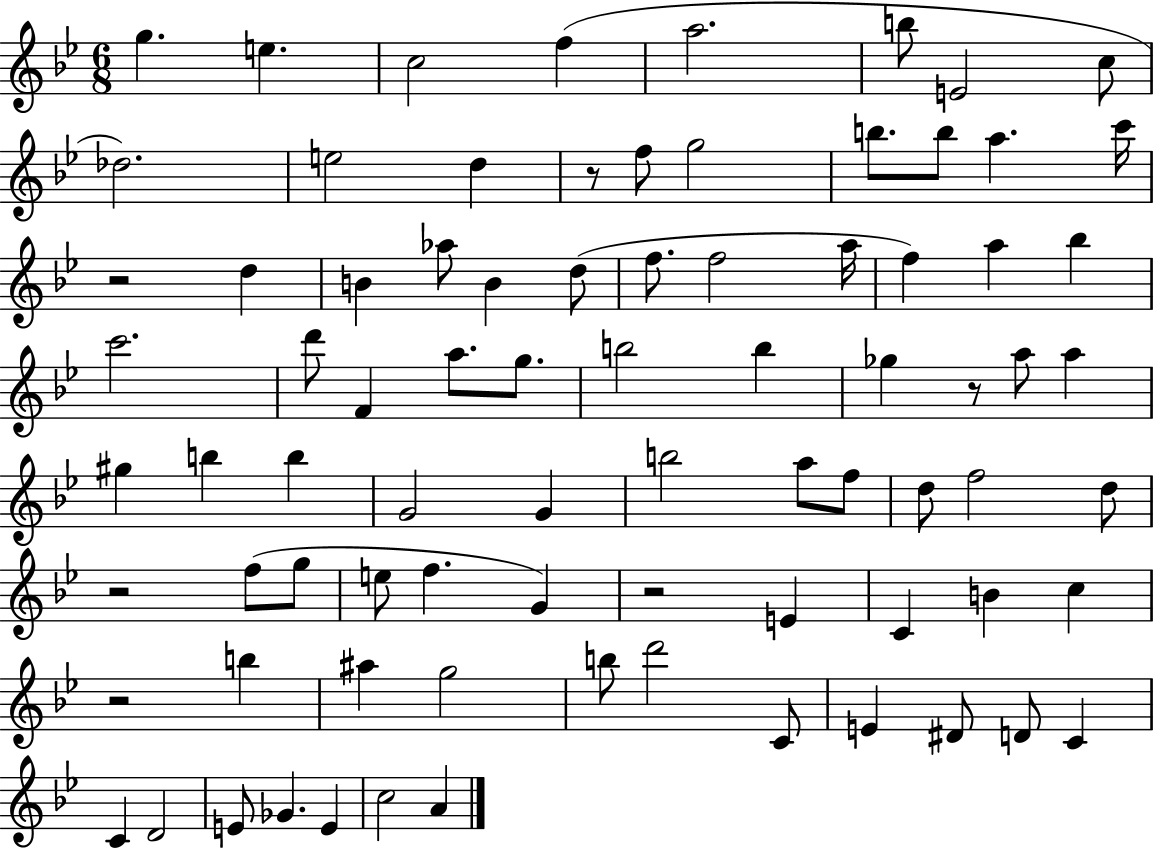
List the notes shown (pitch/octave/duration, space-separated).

G5/q. E5/q. C5/h F5/q A5/h. B5/e E4/h C5/e Db5/h. E5/h D5/q R/e F5/e G5/h B5/e. B5/e A5/q. C6/s R/h D5/q B4/q Ab5/e B4/q D5/e F5/e. F5/h A5/s F5/q A5/q Bb5/q C6/h. D6/e F4/q A5/e. G5/e. B5/h B5/q Gb5/q R/e A5/e A5/q G#5/q B5/q B5/q G4/h G4/q B5/h A5/e F5/e D5/e F5/h D5/e R/h F5/e G5/e E5/e F5/q. G4/q R/h E4/q C4/q B4/q C5/q R/h B5/q A#5/q G5/h B5/e D6/h C4/e E4/q D#4/e D4/e C4/q C4/q D4/h E4/e Gb4/q. E4/q C5/h A4/q